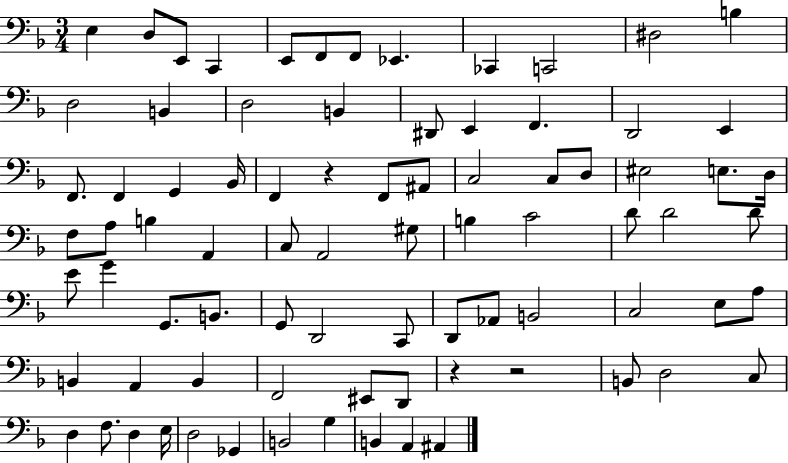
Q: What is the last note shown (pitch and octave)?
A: A#2